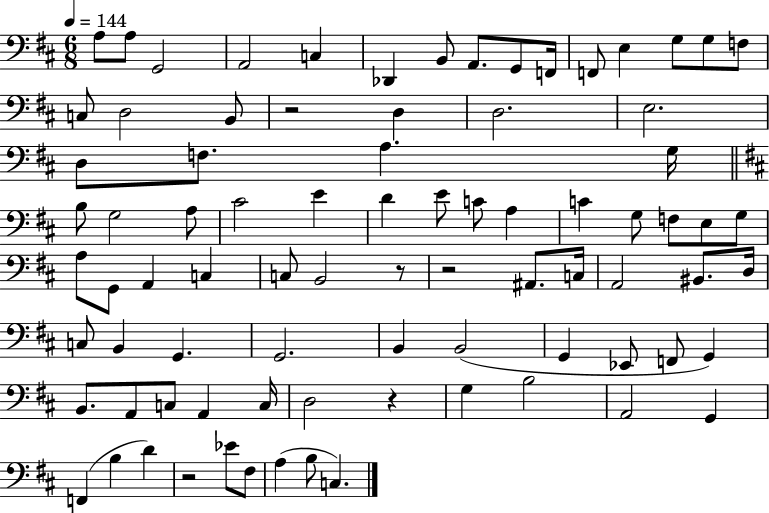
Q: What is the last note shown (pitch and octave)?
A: C3